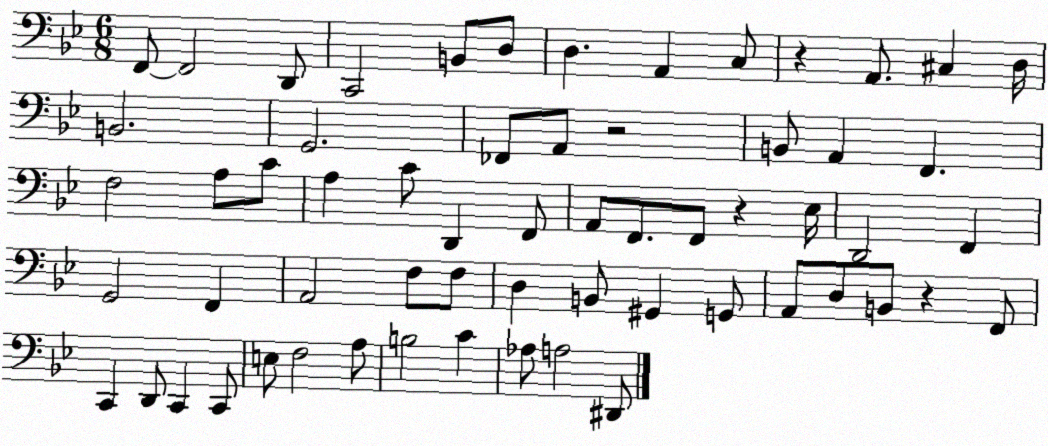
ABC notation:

X:1
T:
M:6/8
L:1/8
K:Bb clef=bass
F,,- F,,4 D,, | C,,4 =B,, D, | D,3 A,,2 C, | z2 A,,3/2 ^C,2 D,/2 |
=B,,6 | G,,6 | _F,, A,, z4 | =B,, A,,2 F,,3 |
F,4 A, C | A,2 C D,,2 F,, | A,, F,,3/2 F,, z2 E,/2 | D,,4 F,,2 |
G,,4 F,,2 | A,,4 F, F, | D,2 =B,, ^G,,2 =G,, | A,, D, =B,, z2 F,, |
C,,2 D,, C,,2 C,, | =E, F,4 A, | =B,4 C2 | _A, =A,4 ^D,, |]